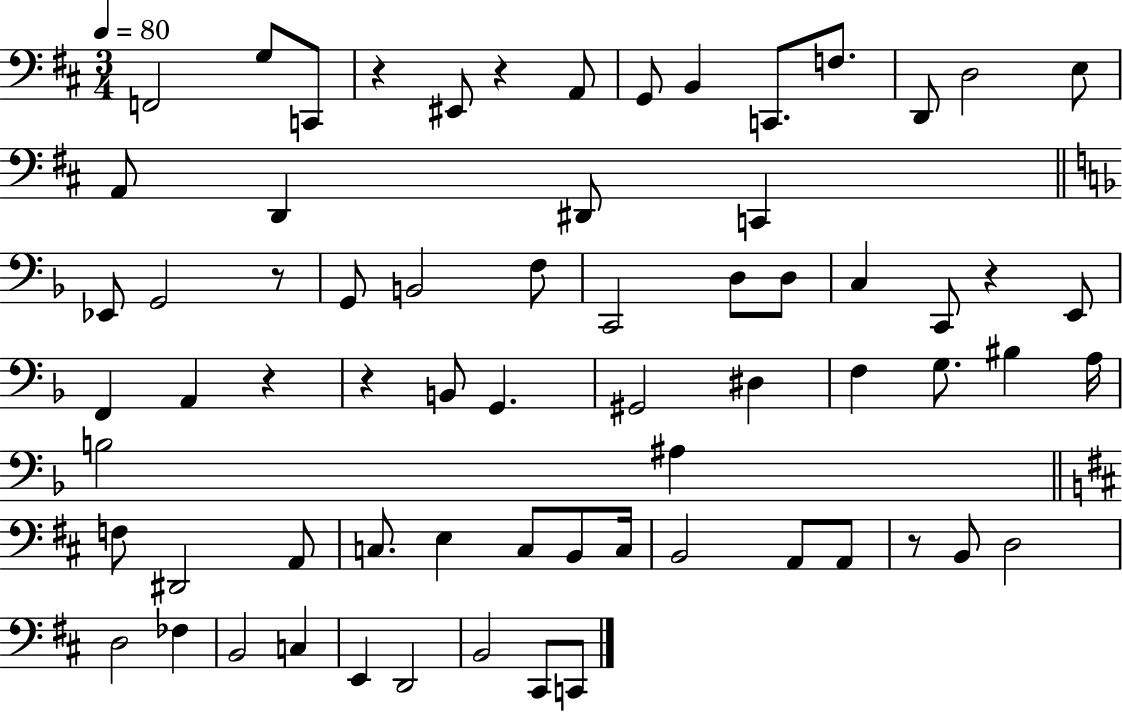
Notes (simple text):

F2/h G3/e C2/e R/q E#2/e R/q A2/e G2/e B2/q C2/e. F3/e. D2/e D3/h E3/e A2/e D2/q D#2/e C2/q Eb2/e G2/h R/e G2/e B2/h F3/e C2/h D3/e D3/e C3/q C2/e R/q E2/e F2/q A2/q R/q R/q B2/e G2/q. G#2/h D#3/q F3/q G3/e. B#3/q A3/s B3/h A#3/q F3/e D#2/h A2/e C3/e. E3/q C3/e B2/e C3/s B2/h A2/e A2/e R/e B2/e D3/h D3/h Fb3/q B2/h C3/q E2/q D2/h B2/h C#2/e C2/e